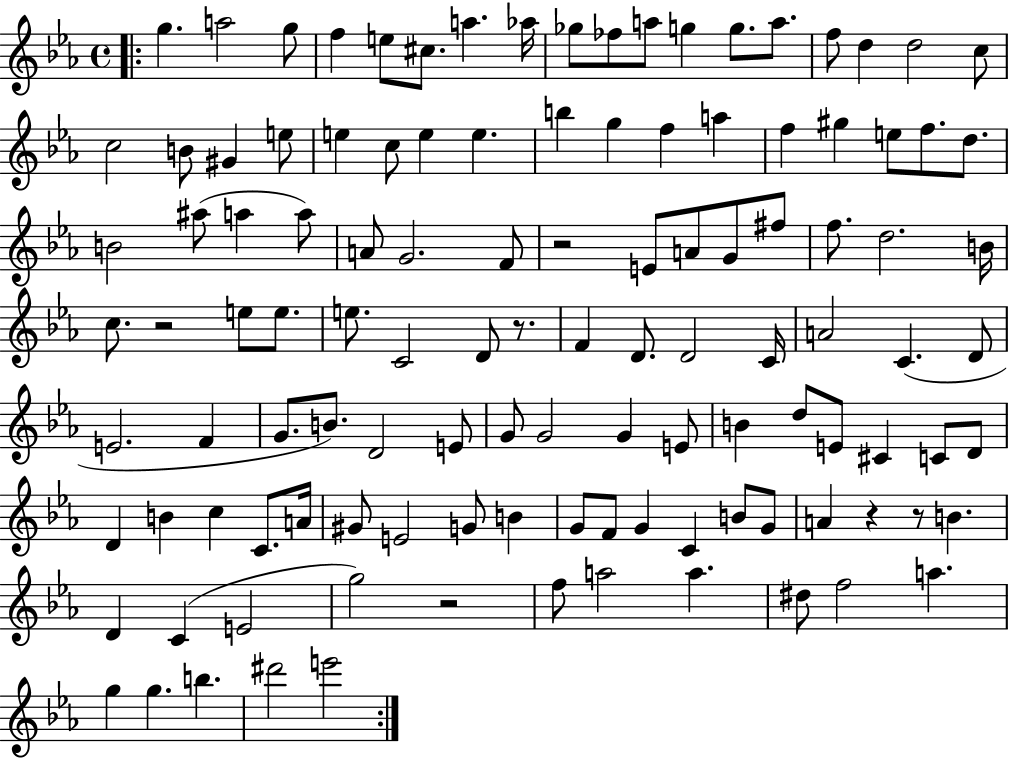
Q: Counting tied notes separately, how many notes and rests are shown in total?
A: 116